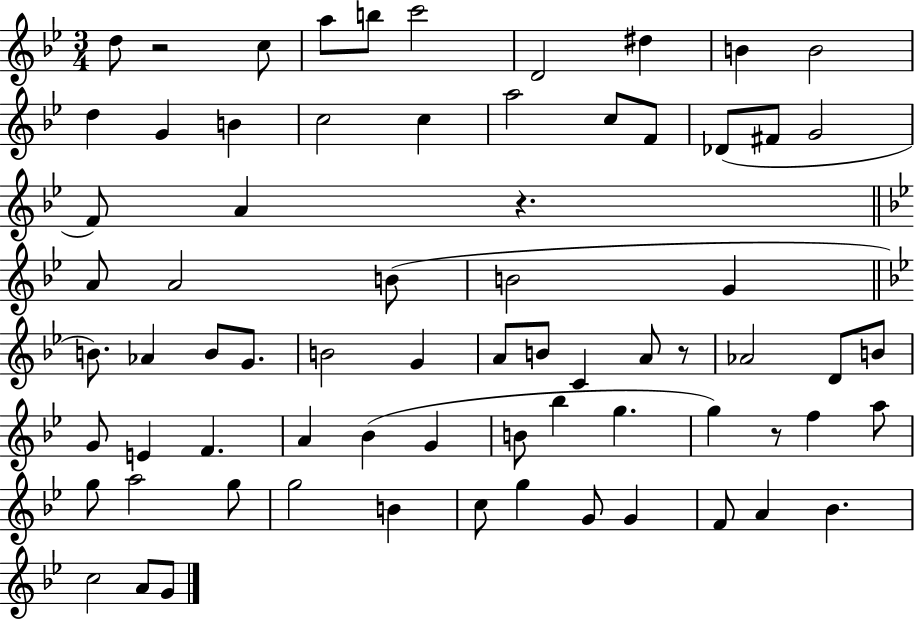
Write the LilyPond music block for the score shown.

{
  \clef treble
  \numericTimeSignature
  \time 3/4
  \key bes \major
  d''8 r2 c''8 | a''8 b''8 c'''2 | d'2 dis''4 | b'4 b'2 | \break d''4 g'4 b'4 | c''2 c''4 | a''2 c''8 f'8 | des'8( fis'8 g'2 | \break f'8) a'4 r4. | \bar "||" \break \key bes \major a'8 a'2 b'8( | b'2 g'4 | \bar "||" \break \key bes \major b'8.) aes'4 b'8 g'8. | b'2 g'4 | a'8 b'8 c'4 a'8 r8 | aes'2 d'8 b'8 | \break g'8 e'4 f'4. | a'4 bes'4( g'4 | b'8 bes''4 g''4. | g''4) r8 f''4 a''8 | \break g''8 a''2 g''8 | g''2 b'4 | c''8 g''4 g'8 g'4 | f'8 a'4 bes'4. | \break c''2 a'8 g'8 | \bar "|."
}